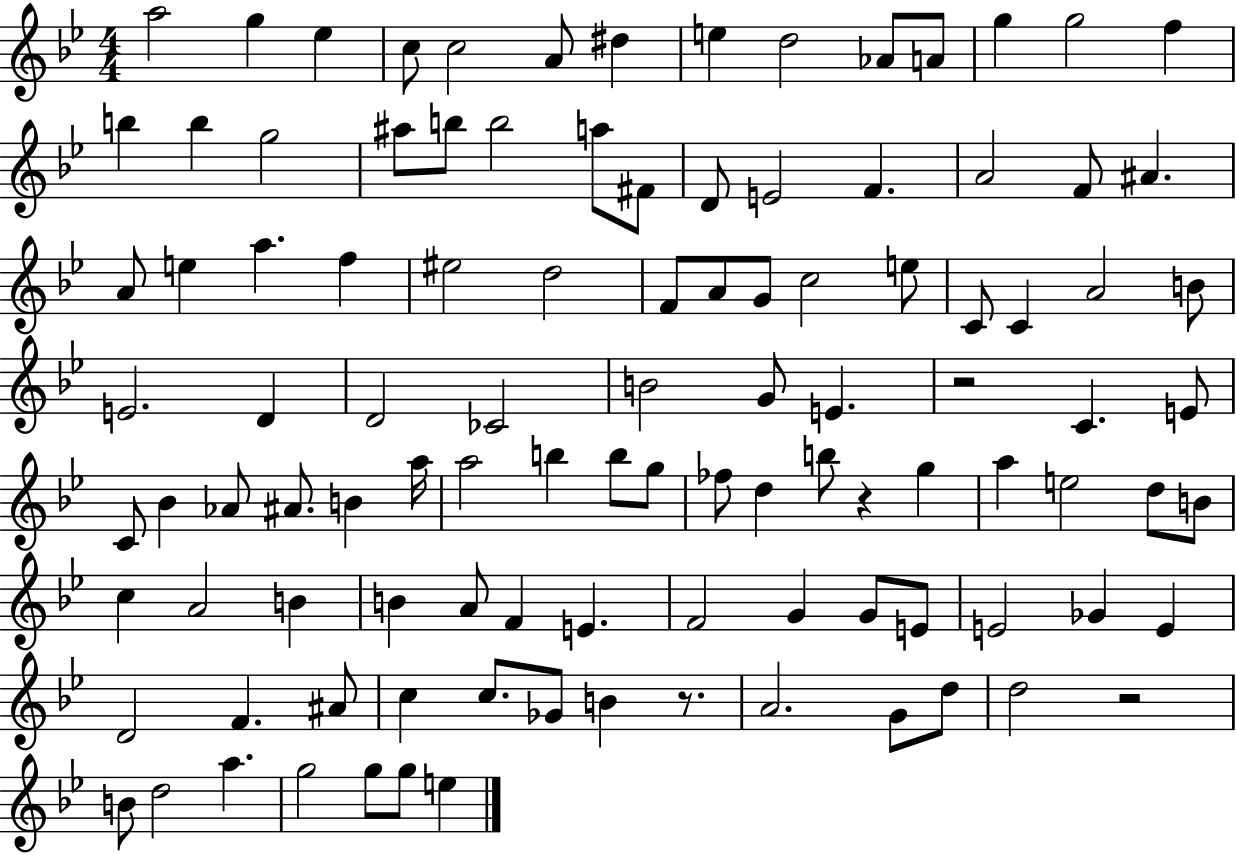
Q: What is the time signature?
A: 4/4